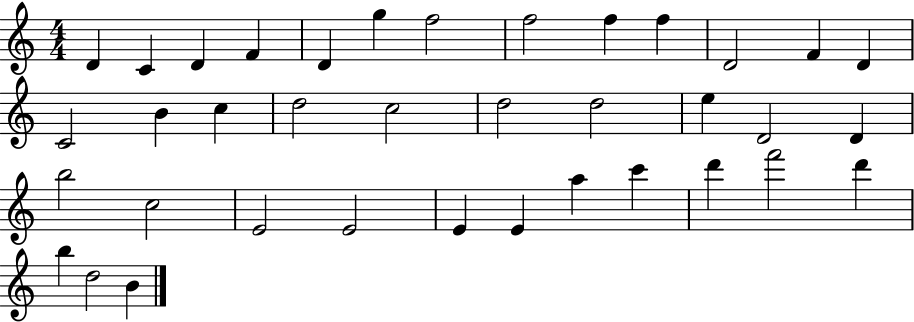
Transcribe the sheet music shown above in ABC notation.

X:1
T:
M:4/4
L:1/8
K:C
D2 C2 D2 F2 | D2 g2 f4 | f4 f2 f2 | D4 F2 D2 |
C4 B2 c2 | d4 c4 | d4 d4 | e2 D4 D2 |
b4 c4 | E4 E4 | E2 E2 a2 c'2 | d'2 f'4 d'2 |
b2 d4 B2 |]